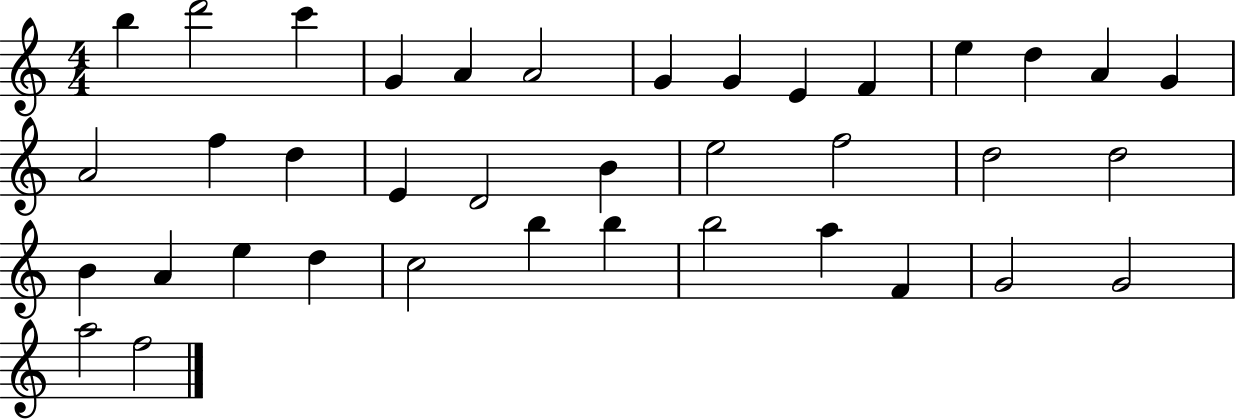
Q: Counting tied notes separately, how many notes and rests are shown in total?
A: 38